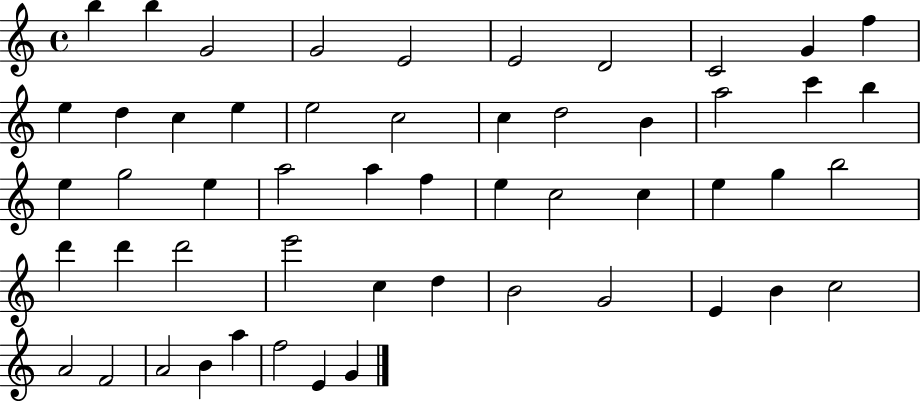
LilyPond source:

{
  \clef treble
  \time 4/4
  \defaultTimeSignature
  \key c \major
  b''4 b''4 g'2 | g'2 e'2 | e'2 d'2 | c'2 g'4 f''4 | \break e''4 d''4 c''4 e''4 | e''2 c''2 | c''4 d''2 b'4 | a''2 c'''4 b''4 | \break e''4 g''2 e''4 | a''2 a''4 f''4 | e''4 c''2 c''4 | e''4 g''4 b''2 | \break d'''4 d'''4 d'''2 | e'''2 c''4 d''4 | b'2 g'2 | e'4 b'4 c''2 | \break a'2 f'2 | a'2 b'4 a''4 | f''2 e'4 g'4 | \bar "|."
}